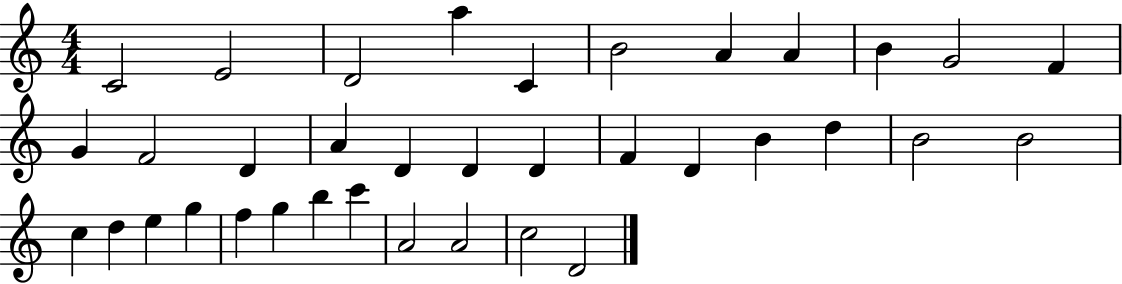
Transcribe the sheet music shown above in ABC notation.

X:1
T:
M:4/4
L:1/8
K:C
C4 E4 | D4 a2 C2 | B4 A2 A2 | B2 G4 F2 |
G2 F4 D2 | A2 D2 D2 D2 | F2 D2 B2 d2 | B4 B4 |
c2 d2 e2 g2 | f2 g2 b2 c'2 | A4 A4 | c4 D4 |]